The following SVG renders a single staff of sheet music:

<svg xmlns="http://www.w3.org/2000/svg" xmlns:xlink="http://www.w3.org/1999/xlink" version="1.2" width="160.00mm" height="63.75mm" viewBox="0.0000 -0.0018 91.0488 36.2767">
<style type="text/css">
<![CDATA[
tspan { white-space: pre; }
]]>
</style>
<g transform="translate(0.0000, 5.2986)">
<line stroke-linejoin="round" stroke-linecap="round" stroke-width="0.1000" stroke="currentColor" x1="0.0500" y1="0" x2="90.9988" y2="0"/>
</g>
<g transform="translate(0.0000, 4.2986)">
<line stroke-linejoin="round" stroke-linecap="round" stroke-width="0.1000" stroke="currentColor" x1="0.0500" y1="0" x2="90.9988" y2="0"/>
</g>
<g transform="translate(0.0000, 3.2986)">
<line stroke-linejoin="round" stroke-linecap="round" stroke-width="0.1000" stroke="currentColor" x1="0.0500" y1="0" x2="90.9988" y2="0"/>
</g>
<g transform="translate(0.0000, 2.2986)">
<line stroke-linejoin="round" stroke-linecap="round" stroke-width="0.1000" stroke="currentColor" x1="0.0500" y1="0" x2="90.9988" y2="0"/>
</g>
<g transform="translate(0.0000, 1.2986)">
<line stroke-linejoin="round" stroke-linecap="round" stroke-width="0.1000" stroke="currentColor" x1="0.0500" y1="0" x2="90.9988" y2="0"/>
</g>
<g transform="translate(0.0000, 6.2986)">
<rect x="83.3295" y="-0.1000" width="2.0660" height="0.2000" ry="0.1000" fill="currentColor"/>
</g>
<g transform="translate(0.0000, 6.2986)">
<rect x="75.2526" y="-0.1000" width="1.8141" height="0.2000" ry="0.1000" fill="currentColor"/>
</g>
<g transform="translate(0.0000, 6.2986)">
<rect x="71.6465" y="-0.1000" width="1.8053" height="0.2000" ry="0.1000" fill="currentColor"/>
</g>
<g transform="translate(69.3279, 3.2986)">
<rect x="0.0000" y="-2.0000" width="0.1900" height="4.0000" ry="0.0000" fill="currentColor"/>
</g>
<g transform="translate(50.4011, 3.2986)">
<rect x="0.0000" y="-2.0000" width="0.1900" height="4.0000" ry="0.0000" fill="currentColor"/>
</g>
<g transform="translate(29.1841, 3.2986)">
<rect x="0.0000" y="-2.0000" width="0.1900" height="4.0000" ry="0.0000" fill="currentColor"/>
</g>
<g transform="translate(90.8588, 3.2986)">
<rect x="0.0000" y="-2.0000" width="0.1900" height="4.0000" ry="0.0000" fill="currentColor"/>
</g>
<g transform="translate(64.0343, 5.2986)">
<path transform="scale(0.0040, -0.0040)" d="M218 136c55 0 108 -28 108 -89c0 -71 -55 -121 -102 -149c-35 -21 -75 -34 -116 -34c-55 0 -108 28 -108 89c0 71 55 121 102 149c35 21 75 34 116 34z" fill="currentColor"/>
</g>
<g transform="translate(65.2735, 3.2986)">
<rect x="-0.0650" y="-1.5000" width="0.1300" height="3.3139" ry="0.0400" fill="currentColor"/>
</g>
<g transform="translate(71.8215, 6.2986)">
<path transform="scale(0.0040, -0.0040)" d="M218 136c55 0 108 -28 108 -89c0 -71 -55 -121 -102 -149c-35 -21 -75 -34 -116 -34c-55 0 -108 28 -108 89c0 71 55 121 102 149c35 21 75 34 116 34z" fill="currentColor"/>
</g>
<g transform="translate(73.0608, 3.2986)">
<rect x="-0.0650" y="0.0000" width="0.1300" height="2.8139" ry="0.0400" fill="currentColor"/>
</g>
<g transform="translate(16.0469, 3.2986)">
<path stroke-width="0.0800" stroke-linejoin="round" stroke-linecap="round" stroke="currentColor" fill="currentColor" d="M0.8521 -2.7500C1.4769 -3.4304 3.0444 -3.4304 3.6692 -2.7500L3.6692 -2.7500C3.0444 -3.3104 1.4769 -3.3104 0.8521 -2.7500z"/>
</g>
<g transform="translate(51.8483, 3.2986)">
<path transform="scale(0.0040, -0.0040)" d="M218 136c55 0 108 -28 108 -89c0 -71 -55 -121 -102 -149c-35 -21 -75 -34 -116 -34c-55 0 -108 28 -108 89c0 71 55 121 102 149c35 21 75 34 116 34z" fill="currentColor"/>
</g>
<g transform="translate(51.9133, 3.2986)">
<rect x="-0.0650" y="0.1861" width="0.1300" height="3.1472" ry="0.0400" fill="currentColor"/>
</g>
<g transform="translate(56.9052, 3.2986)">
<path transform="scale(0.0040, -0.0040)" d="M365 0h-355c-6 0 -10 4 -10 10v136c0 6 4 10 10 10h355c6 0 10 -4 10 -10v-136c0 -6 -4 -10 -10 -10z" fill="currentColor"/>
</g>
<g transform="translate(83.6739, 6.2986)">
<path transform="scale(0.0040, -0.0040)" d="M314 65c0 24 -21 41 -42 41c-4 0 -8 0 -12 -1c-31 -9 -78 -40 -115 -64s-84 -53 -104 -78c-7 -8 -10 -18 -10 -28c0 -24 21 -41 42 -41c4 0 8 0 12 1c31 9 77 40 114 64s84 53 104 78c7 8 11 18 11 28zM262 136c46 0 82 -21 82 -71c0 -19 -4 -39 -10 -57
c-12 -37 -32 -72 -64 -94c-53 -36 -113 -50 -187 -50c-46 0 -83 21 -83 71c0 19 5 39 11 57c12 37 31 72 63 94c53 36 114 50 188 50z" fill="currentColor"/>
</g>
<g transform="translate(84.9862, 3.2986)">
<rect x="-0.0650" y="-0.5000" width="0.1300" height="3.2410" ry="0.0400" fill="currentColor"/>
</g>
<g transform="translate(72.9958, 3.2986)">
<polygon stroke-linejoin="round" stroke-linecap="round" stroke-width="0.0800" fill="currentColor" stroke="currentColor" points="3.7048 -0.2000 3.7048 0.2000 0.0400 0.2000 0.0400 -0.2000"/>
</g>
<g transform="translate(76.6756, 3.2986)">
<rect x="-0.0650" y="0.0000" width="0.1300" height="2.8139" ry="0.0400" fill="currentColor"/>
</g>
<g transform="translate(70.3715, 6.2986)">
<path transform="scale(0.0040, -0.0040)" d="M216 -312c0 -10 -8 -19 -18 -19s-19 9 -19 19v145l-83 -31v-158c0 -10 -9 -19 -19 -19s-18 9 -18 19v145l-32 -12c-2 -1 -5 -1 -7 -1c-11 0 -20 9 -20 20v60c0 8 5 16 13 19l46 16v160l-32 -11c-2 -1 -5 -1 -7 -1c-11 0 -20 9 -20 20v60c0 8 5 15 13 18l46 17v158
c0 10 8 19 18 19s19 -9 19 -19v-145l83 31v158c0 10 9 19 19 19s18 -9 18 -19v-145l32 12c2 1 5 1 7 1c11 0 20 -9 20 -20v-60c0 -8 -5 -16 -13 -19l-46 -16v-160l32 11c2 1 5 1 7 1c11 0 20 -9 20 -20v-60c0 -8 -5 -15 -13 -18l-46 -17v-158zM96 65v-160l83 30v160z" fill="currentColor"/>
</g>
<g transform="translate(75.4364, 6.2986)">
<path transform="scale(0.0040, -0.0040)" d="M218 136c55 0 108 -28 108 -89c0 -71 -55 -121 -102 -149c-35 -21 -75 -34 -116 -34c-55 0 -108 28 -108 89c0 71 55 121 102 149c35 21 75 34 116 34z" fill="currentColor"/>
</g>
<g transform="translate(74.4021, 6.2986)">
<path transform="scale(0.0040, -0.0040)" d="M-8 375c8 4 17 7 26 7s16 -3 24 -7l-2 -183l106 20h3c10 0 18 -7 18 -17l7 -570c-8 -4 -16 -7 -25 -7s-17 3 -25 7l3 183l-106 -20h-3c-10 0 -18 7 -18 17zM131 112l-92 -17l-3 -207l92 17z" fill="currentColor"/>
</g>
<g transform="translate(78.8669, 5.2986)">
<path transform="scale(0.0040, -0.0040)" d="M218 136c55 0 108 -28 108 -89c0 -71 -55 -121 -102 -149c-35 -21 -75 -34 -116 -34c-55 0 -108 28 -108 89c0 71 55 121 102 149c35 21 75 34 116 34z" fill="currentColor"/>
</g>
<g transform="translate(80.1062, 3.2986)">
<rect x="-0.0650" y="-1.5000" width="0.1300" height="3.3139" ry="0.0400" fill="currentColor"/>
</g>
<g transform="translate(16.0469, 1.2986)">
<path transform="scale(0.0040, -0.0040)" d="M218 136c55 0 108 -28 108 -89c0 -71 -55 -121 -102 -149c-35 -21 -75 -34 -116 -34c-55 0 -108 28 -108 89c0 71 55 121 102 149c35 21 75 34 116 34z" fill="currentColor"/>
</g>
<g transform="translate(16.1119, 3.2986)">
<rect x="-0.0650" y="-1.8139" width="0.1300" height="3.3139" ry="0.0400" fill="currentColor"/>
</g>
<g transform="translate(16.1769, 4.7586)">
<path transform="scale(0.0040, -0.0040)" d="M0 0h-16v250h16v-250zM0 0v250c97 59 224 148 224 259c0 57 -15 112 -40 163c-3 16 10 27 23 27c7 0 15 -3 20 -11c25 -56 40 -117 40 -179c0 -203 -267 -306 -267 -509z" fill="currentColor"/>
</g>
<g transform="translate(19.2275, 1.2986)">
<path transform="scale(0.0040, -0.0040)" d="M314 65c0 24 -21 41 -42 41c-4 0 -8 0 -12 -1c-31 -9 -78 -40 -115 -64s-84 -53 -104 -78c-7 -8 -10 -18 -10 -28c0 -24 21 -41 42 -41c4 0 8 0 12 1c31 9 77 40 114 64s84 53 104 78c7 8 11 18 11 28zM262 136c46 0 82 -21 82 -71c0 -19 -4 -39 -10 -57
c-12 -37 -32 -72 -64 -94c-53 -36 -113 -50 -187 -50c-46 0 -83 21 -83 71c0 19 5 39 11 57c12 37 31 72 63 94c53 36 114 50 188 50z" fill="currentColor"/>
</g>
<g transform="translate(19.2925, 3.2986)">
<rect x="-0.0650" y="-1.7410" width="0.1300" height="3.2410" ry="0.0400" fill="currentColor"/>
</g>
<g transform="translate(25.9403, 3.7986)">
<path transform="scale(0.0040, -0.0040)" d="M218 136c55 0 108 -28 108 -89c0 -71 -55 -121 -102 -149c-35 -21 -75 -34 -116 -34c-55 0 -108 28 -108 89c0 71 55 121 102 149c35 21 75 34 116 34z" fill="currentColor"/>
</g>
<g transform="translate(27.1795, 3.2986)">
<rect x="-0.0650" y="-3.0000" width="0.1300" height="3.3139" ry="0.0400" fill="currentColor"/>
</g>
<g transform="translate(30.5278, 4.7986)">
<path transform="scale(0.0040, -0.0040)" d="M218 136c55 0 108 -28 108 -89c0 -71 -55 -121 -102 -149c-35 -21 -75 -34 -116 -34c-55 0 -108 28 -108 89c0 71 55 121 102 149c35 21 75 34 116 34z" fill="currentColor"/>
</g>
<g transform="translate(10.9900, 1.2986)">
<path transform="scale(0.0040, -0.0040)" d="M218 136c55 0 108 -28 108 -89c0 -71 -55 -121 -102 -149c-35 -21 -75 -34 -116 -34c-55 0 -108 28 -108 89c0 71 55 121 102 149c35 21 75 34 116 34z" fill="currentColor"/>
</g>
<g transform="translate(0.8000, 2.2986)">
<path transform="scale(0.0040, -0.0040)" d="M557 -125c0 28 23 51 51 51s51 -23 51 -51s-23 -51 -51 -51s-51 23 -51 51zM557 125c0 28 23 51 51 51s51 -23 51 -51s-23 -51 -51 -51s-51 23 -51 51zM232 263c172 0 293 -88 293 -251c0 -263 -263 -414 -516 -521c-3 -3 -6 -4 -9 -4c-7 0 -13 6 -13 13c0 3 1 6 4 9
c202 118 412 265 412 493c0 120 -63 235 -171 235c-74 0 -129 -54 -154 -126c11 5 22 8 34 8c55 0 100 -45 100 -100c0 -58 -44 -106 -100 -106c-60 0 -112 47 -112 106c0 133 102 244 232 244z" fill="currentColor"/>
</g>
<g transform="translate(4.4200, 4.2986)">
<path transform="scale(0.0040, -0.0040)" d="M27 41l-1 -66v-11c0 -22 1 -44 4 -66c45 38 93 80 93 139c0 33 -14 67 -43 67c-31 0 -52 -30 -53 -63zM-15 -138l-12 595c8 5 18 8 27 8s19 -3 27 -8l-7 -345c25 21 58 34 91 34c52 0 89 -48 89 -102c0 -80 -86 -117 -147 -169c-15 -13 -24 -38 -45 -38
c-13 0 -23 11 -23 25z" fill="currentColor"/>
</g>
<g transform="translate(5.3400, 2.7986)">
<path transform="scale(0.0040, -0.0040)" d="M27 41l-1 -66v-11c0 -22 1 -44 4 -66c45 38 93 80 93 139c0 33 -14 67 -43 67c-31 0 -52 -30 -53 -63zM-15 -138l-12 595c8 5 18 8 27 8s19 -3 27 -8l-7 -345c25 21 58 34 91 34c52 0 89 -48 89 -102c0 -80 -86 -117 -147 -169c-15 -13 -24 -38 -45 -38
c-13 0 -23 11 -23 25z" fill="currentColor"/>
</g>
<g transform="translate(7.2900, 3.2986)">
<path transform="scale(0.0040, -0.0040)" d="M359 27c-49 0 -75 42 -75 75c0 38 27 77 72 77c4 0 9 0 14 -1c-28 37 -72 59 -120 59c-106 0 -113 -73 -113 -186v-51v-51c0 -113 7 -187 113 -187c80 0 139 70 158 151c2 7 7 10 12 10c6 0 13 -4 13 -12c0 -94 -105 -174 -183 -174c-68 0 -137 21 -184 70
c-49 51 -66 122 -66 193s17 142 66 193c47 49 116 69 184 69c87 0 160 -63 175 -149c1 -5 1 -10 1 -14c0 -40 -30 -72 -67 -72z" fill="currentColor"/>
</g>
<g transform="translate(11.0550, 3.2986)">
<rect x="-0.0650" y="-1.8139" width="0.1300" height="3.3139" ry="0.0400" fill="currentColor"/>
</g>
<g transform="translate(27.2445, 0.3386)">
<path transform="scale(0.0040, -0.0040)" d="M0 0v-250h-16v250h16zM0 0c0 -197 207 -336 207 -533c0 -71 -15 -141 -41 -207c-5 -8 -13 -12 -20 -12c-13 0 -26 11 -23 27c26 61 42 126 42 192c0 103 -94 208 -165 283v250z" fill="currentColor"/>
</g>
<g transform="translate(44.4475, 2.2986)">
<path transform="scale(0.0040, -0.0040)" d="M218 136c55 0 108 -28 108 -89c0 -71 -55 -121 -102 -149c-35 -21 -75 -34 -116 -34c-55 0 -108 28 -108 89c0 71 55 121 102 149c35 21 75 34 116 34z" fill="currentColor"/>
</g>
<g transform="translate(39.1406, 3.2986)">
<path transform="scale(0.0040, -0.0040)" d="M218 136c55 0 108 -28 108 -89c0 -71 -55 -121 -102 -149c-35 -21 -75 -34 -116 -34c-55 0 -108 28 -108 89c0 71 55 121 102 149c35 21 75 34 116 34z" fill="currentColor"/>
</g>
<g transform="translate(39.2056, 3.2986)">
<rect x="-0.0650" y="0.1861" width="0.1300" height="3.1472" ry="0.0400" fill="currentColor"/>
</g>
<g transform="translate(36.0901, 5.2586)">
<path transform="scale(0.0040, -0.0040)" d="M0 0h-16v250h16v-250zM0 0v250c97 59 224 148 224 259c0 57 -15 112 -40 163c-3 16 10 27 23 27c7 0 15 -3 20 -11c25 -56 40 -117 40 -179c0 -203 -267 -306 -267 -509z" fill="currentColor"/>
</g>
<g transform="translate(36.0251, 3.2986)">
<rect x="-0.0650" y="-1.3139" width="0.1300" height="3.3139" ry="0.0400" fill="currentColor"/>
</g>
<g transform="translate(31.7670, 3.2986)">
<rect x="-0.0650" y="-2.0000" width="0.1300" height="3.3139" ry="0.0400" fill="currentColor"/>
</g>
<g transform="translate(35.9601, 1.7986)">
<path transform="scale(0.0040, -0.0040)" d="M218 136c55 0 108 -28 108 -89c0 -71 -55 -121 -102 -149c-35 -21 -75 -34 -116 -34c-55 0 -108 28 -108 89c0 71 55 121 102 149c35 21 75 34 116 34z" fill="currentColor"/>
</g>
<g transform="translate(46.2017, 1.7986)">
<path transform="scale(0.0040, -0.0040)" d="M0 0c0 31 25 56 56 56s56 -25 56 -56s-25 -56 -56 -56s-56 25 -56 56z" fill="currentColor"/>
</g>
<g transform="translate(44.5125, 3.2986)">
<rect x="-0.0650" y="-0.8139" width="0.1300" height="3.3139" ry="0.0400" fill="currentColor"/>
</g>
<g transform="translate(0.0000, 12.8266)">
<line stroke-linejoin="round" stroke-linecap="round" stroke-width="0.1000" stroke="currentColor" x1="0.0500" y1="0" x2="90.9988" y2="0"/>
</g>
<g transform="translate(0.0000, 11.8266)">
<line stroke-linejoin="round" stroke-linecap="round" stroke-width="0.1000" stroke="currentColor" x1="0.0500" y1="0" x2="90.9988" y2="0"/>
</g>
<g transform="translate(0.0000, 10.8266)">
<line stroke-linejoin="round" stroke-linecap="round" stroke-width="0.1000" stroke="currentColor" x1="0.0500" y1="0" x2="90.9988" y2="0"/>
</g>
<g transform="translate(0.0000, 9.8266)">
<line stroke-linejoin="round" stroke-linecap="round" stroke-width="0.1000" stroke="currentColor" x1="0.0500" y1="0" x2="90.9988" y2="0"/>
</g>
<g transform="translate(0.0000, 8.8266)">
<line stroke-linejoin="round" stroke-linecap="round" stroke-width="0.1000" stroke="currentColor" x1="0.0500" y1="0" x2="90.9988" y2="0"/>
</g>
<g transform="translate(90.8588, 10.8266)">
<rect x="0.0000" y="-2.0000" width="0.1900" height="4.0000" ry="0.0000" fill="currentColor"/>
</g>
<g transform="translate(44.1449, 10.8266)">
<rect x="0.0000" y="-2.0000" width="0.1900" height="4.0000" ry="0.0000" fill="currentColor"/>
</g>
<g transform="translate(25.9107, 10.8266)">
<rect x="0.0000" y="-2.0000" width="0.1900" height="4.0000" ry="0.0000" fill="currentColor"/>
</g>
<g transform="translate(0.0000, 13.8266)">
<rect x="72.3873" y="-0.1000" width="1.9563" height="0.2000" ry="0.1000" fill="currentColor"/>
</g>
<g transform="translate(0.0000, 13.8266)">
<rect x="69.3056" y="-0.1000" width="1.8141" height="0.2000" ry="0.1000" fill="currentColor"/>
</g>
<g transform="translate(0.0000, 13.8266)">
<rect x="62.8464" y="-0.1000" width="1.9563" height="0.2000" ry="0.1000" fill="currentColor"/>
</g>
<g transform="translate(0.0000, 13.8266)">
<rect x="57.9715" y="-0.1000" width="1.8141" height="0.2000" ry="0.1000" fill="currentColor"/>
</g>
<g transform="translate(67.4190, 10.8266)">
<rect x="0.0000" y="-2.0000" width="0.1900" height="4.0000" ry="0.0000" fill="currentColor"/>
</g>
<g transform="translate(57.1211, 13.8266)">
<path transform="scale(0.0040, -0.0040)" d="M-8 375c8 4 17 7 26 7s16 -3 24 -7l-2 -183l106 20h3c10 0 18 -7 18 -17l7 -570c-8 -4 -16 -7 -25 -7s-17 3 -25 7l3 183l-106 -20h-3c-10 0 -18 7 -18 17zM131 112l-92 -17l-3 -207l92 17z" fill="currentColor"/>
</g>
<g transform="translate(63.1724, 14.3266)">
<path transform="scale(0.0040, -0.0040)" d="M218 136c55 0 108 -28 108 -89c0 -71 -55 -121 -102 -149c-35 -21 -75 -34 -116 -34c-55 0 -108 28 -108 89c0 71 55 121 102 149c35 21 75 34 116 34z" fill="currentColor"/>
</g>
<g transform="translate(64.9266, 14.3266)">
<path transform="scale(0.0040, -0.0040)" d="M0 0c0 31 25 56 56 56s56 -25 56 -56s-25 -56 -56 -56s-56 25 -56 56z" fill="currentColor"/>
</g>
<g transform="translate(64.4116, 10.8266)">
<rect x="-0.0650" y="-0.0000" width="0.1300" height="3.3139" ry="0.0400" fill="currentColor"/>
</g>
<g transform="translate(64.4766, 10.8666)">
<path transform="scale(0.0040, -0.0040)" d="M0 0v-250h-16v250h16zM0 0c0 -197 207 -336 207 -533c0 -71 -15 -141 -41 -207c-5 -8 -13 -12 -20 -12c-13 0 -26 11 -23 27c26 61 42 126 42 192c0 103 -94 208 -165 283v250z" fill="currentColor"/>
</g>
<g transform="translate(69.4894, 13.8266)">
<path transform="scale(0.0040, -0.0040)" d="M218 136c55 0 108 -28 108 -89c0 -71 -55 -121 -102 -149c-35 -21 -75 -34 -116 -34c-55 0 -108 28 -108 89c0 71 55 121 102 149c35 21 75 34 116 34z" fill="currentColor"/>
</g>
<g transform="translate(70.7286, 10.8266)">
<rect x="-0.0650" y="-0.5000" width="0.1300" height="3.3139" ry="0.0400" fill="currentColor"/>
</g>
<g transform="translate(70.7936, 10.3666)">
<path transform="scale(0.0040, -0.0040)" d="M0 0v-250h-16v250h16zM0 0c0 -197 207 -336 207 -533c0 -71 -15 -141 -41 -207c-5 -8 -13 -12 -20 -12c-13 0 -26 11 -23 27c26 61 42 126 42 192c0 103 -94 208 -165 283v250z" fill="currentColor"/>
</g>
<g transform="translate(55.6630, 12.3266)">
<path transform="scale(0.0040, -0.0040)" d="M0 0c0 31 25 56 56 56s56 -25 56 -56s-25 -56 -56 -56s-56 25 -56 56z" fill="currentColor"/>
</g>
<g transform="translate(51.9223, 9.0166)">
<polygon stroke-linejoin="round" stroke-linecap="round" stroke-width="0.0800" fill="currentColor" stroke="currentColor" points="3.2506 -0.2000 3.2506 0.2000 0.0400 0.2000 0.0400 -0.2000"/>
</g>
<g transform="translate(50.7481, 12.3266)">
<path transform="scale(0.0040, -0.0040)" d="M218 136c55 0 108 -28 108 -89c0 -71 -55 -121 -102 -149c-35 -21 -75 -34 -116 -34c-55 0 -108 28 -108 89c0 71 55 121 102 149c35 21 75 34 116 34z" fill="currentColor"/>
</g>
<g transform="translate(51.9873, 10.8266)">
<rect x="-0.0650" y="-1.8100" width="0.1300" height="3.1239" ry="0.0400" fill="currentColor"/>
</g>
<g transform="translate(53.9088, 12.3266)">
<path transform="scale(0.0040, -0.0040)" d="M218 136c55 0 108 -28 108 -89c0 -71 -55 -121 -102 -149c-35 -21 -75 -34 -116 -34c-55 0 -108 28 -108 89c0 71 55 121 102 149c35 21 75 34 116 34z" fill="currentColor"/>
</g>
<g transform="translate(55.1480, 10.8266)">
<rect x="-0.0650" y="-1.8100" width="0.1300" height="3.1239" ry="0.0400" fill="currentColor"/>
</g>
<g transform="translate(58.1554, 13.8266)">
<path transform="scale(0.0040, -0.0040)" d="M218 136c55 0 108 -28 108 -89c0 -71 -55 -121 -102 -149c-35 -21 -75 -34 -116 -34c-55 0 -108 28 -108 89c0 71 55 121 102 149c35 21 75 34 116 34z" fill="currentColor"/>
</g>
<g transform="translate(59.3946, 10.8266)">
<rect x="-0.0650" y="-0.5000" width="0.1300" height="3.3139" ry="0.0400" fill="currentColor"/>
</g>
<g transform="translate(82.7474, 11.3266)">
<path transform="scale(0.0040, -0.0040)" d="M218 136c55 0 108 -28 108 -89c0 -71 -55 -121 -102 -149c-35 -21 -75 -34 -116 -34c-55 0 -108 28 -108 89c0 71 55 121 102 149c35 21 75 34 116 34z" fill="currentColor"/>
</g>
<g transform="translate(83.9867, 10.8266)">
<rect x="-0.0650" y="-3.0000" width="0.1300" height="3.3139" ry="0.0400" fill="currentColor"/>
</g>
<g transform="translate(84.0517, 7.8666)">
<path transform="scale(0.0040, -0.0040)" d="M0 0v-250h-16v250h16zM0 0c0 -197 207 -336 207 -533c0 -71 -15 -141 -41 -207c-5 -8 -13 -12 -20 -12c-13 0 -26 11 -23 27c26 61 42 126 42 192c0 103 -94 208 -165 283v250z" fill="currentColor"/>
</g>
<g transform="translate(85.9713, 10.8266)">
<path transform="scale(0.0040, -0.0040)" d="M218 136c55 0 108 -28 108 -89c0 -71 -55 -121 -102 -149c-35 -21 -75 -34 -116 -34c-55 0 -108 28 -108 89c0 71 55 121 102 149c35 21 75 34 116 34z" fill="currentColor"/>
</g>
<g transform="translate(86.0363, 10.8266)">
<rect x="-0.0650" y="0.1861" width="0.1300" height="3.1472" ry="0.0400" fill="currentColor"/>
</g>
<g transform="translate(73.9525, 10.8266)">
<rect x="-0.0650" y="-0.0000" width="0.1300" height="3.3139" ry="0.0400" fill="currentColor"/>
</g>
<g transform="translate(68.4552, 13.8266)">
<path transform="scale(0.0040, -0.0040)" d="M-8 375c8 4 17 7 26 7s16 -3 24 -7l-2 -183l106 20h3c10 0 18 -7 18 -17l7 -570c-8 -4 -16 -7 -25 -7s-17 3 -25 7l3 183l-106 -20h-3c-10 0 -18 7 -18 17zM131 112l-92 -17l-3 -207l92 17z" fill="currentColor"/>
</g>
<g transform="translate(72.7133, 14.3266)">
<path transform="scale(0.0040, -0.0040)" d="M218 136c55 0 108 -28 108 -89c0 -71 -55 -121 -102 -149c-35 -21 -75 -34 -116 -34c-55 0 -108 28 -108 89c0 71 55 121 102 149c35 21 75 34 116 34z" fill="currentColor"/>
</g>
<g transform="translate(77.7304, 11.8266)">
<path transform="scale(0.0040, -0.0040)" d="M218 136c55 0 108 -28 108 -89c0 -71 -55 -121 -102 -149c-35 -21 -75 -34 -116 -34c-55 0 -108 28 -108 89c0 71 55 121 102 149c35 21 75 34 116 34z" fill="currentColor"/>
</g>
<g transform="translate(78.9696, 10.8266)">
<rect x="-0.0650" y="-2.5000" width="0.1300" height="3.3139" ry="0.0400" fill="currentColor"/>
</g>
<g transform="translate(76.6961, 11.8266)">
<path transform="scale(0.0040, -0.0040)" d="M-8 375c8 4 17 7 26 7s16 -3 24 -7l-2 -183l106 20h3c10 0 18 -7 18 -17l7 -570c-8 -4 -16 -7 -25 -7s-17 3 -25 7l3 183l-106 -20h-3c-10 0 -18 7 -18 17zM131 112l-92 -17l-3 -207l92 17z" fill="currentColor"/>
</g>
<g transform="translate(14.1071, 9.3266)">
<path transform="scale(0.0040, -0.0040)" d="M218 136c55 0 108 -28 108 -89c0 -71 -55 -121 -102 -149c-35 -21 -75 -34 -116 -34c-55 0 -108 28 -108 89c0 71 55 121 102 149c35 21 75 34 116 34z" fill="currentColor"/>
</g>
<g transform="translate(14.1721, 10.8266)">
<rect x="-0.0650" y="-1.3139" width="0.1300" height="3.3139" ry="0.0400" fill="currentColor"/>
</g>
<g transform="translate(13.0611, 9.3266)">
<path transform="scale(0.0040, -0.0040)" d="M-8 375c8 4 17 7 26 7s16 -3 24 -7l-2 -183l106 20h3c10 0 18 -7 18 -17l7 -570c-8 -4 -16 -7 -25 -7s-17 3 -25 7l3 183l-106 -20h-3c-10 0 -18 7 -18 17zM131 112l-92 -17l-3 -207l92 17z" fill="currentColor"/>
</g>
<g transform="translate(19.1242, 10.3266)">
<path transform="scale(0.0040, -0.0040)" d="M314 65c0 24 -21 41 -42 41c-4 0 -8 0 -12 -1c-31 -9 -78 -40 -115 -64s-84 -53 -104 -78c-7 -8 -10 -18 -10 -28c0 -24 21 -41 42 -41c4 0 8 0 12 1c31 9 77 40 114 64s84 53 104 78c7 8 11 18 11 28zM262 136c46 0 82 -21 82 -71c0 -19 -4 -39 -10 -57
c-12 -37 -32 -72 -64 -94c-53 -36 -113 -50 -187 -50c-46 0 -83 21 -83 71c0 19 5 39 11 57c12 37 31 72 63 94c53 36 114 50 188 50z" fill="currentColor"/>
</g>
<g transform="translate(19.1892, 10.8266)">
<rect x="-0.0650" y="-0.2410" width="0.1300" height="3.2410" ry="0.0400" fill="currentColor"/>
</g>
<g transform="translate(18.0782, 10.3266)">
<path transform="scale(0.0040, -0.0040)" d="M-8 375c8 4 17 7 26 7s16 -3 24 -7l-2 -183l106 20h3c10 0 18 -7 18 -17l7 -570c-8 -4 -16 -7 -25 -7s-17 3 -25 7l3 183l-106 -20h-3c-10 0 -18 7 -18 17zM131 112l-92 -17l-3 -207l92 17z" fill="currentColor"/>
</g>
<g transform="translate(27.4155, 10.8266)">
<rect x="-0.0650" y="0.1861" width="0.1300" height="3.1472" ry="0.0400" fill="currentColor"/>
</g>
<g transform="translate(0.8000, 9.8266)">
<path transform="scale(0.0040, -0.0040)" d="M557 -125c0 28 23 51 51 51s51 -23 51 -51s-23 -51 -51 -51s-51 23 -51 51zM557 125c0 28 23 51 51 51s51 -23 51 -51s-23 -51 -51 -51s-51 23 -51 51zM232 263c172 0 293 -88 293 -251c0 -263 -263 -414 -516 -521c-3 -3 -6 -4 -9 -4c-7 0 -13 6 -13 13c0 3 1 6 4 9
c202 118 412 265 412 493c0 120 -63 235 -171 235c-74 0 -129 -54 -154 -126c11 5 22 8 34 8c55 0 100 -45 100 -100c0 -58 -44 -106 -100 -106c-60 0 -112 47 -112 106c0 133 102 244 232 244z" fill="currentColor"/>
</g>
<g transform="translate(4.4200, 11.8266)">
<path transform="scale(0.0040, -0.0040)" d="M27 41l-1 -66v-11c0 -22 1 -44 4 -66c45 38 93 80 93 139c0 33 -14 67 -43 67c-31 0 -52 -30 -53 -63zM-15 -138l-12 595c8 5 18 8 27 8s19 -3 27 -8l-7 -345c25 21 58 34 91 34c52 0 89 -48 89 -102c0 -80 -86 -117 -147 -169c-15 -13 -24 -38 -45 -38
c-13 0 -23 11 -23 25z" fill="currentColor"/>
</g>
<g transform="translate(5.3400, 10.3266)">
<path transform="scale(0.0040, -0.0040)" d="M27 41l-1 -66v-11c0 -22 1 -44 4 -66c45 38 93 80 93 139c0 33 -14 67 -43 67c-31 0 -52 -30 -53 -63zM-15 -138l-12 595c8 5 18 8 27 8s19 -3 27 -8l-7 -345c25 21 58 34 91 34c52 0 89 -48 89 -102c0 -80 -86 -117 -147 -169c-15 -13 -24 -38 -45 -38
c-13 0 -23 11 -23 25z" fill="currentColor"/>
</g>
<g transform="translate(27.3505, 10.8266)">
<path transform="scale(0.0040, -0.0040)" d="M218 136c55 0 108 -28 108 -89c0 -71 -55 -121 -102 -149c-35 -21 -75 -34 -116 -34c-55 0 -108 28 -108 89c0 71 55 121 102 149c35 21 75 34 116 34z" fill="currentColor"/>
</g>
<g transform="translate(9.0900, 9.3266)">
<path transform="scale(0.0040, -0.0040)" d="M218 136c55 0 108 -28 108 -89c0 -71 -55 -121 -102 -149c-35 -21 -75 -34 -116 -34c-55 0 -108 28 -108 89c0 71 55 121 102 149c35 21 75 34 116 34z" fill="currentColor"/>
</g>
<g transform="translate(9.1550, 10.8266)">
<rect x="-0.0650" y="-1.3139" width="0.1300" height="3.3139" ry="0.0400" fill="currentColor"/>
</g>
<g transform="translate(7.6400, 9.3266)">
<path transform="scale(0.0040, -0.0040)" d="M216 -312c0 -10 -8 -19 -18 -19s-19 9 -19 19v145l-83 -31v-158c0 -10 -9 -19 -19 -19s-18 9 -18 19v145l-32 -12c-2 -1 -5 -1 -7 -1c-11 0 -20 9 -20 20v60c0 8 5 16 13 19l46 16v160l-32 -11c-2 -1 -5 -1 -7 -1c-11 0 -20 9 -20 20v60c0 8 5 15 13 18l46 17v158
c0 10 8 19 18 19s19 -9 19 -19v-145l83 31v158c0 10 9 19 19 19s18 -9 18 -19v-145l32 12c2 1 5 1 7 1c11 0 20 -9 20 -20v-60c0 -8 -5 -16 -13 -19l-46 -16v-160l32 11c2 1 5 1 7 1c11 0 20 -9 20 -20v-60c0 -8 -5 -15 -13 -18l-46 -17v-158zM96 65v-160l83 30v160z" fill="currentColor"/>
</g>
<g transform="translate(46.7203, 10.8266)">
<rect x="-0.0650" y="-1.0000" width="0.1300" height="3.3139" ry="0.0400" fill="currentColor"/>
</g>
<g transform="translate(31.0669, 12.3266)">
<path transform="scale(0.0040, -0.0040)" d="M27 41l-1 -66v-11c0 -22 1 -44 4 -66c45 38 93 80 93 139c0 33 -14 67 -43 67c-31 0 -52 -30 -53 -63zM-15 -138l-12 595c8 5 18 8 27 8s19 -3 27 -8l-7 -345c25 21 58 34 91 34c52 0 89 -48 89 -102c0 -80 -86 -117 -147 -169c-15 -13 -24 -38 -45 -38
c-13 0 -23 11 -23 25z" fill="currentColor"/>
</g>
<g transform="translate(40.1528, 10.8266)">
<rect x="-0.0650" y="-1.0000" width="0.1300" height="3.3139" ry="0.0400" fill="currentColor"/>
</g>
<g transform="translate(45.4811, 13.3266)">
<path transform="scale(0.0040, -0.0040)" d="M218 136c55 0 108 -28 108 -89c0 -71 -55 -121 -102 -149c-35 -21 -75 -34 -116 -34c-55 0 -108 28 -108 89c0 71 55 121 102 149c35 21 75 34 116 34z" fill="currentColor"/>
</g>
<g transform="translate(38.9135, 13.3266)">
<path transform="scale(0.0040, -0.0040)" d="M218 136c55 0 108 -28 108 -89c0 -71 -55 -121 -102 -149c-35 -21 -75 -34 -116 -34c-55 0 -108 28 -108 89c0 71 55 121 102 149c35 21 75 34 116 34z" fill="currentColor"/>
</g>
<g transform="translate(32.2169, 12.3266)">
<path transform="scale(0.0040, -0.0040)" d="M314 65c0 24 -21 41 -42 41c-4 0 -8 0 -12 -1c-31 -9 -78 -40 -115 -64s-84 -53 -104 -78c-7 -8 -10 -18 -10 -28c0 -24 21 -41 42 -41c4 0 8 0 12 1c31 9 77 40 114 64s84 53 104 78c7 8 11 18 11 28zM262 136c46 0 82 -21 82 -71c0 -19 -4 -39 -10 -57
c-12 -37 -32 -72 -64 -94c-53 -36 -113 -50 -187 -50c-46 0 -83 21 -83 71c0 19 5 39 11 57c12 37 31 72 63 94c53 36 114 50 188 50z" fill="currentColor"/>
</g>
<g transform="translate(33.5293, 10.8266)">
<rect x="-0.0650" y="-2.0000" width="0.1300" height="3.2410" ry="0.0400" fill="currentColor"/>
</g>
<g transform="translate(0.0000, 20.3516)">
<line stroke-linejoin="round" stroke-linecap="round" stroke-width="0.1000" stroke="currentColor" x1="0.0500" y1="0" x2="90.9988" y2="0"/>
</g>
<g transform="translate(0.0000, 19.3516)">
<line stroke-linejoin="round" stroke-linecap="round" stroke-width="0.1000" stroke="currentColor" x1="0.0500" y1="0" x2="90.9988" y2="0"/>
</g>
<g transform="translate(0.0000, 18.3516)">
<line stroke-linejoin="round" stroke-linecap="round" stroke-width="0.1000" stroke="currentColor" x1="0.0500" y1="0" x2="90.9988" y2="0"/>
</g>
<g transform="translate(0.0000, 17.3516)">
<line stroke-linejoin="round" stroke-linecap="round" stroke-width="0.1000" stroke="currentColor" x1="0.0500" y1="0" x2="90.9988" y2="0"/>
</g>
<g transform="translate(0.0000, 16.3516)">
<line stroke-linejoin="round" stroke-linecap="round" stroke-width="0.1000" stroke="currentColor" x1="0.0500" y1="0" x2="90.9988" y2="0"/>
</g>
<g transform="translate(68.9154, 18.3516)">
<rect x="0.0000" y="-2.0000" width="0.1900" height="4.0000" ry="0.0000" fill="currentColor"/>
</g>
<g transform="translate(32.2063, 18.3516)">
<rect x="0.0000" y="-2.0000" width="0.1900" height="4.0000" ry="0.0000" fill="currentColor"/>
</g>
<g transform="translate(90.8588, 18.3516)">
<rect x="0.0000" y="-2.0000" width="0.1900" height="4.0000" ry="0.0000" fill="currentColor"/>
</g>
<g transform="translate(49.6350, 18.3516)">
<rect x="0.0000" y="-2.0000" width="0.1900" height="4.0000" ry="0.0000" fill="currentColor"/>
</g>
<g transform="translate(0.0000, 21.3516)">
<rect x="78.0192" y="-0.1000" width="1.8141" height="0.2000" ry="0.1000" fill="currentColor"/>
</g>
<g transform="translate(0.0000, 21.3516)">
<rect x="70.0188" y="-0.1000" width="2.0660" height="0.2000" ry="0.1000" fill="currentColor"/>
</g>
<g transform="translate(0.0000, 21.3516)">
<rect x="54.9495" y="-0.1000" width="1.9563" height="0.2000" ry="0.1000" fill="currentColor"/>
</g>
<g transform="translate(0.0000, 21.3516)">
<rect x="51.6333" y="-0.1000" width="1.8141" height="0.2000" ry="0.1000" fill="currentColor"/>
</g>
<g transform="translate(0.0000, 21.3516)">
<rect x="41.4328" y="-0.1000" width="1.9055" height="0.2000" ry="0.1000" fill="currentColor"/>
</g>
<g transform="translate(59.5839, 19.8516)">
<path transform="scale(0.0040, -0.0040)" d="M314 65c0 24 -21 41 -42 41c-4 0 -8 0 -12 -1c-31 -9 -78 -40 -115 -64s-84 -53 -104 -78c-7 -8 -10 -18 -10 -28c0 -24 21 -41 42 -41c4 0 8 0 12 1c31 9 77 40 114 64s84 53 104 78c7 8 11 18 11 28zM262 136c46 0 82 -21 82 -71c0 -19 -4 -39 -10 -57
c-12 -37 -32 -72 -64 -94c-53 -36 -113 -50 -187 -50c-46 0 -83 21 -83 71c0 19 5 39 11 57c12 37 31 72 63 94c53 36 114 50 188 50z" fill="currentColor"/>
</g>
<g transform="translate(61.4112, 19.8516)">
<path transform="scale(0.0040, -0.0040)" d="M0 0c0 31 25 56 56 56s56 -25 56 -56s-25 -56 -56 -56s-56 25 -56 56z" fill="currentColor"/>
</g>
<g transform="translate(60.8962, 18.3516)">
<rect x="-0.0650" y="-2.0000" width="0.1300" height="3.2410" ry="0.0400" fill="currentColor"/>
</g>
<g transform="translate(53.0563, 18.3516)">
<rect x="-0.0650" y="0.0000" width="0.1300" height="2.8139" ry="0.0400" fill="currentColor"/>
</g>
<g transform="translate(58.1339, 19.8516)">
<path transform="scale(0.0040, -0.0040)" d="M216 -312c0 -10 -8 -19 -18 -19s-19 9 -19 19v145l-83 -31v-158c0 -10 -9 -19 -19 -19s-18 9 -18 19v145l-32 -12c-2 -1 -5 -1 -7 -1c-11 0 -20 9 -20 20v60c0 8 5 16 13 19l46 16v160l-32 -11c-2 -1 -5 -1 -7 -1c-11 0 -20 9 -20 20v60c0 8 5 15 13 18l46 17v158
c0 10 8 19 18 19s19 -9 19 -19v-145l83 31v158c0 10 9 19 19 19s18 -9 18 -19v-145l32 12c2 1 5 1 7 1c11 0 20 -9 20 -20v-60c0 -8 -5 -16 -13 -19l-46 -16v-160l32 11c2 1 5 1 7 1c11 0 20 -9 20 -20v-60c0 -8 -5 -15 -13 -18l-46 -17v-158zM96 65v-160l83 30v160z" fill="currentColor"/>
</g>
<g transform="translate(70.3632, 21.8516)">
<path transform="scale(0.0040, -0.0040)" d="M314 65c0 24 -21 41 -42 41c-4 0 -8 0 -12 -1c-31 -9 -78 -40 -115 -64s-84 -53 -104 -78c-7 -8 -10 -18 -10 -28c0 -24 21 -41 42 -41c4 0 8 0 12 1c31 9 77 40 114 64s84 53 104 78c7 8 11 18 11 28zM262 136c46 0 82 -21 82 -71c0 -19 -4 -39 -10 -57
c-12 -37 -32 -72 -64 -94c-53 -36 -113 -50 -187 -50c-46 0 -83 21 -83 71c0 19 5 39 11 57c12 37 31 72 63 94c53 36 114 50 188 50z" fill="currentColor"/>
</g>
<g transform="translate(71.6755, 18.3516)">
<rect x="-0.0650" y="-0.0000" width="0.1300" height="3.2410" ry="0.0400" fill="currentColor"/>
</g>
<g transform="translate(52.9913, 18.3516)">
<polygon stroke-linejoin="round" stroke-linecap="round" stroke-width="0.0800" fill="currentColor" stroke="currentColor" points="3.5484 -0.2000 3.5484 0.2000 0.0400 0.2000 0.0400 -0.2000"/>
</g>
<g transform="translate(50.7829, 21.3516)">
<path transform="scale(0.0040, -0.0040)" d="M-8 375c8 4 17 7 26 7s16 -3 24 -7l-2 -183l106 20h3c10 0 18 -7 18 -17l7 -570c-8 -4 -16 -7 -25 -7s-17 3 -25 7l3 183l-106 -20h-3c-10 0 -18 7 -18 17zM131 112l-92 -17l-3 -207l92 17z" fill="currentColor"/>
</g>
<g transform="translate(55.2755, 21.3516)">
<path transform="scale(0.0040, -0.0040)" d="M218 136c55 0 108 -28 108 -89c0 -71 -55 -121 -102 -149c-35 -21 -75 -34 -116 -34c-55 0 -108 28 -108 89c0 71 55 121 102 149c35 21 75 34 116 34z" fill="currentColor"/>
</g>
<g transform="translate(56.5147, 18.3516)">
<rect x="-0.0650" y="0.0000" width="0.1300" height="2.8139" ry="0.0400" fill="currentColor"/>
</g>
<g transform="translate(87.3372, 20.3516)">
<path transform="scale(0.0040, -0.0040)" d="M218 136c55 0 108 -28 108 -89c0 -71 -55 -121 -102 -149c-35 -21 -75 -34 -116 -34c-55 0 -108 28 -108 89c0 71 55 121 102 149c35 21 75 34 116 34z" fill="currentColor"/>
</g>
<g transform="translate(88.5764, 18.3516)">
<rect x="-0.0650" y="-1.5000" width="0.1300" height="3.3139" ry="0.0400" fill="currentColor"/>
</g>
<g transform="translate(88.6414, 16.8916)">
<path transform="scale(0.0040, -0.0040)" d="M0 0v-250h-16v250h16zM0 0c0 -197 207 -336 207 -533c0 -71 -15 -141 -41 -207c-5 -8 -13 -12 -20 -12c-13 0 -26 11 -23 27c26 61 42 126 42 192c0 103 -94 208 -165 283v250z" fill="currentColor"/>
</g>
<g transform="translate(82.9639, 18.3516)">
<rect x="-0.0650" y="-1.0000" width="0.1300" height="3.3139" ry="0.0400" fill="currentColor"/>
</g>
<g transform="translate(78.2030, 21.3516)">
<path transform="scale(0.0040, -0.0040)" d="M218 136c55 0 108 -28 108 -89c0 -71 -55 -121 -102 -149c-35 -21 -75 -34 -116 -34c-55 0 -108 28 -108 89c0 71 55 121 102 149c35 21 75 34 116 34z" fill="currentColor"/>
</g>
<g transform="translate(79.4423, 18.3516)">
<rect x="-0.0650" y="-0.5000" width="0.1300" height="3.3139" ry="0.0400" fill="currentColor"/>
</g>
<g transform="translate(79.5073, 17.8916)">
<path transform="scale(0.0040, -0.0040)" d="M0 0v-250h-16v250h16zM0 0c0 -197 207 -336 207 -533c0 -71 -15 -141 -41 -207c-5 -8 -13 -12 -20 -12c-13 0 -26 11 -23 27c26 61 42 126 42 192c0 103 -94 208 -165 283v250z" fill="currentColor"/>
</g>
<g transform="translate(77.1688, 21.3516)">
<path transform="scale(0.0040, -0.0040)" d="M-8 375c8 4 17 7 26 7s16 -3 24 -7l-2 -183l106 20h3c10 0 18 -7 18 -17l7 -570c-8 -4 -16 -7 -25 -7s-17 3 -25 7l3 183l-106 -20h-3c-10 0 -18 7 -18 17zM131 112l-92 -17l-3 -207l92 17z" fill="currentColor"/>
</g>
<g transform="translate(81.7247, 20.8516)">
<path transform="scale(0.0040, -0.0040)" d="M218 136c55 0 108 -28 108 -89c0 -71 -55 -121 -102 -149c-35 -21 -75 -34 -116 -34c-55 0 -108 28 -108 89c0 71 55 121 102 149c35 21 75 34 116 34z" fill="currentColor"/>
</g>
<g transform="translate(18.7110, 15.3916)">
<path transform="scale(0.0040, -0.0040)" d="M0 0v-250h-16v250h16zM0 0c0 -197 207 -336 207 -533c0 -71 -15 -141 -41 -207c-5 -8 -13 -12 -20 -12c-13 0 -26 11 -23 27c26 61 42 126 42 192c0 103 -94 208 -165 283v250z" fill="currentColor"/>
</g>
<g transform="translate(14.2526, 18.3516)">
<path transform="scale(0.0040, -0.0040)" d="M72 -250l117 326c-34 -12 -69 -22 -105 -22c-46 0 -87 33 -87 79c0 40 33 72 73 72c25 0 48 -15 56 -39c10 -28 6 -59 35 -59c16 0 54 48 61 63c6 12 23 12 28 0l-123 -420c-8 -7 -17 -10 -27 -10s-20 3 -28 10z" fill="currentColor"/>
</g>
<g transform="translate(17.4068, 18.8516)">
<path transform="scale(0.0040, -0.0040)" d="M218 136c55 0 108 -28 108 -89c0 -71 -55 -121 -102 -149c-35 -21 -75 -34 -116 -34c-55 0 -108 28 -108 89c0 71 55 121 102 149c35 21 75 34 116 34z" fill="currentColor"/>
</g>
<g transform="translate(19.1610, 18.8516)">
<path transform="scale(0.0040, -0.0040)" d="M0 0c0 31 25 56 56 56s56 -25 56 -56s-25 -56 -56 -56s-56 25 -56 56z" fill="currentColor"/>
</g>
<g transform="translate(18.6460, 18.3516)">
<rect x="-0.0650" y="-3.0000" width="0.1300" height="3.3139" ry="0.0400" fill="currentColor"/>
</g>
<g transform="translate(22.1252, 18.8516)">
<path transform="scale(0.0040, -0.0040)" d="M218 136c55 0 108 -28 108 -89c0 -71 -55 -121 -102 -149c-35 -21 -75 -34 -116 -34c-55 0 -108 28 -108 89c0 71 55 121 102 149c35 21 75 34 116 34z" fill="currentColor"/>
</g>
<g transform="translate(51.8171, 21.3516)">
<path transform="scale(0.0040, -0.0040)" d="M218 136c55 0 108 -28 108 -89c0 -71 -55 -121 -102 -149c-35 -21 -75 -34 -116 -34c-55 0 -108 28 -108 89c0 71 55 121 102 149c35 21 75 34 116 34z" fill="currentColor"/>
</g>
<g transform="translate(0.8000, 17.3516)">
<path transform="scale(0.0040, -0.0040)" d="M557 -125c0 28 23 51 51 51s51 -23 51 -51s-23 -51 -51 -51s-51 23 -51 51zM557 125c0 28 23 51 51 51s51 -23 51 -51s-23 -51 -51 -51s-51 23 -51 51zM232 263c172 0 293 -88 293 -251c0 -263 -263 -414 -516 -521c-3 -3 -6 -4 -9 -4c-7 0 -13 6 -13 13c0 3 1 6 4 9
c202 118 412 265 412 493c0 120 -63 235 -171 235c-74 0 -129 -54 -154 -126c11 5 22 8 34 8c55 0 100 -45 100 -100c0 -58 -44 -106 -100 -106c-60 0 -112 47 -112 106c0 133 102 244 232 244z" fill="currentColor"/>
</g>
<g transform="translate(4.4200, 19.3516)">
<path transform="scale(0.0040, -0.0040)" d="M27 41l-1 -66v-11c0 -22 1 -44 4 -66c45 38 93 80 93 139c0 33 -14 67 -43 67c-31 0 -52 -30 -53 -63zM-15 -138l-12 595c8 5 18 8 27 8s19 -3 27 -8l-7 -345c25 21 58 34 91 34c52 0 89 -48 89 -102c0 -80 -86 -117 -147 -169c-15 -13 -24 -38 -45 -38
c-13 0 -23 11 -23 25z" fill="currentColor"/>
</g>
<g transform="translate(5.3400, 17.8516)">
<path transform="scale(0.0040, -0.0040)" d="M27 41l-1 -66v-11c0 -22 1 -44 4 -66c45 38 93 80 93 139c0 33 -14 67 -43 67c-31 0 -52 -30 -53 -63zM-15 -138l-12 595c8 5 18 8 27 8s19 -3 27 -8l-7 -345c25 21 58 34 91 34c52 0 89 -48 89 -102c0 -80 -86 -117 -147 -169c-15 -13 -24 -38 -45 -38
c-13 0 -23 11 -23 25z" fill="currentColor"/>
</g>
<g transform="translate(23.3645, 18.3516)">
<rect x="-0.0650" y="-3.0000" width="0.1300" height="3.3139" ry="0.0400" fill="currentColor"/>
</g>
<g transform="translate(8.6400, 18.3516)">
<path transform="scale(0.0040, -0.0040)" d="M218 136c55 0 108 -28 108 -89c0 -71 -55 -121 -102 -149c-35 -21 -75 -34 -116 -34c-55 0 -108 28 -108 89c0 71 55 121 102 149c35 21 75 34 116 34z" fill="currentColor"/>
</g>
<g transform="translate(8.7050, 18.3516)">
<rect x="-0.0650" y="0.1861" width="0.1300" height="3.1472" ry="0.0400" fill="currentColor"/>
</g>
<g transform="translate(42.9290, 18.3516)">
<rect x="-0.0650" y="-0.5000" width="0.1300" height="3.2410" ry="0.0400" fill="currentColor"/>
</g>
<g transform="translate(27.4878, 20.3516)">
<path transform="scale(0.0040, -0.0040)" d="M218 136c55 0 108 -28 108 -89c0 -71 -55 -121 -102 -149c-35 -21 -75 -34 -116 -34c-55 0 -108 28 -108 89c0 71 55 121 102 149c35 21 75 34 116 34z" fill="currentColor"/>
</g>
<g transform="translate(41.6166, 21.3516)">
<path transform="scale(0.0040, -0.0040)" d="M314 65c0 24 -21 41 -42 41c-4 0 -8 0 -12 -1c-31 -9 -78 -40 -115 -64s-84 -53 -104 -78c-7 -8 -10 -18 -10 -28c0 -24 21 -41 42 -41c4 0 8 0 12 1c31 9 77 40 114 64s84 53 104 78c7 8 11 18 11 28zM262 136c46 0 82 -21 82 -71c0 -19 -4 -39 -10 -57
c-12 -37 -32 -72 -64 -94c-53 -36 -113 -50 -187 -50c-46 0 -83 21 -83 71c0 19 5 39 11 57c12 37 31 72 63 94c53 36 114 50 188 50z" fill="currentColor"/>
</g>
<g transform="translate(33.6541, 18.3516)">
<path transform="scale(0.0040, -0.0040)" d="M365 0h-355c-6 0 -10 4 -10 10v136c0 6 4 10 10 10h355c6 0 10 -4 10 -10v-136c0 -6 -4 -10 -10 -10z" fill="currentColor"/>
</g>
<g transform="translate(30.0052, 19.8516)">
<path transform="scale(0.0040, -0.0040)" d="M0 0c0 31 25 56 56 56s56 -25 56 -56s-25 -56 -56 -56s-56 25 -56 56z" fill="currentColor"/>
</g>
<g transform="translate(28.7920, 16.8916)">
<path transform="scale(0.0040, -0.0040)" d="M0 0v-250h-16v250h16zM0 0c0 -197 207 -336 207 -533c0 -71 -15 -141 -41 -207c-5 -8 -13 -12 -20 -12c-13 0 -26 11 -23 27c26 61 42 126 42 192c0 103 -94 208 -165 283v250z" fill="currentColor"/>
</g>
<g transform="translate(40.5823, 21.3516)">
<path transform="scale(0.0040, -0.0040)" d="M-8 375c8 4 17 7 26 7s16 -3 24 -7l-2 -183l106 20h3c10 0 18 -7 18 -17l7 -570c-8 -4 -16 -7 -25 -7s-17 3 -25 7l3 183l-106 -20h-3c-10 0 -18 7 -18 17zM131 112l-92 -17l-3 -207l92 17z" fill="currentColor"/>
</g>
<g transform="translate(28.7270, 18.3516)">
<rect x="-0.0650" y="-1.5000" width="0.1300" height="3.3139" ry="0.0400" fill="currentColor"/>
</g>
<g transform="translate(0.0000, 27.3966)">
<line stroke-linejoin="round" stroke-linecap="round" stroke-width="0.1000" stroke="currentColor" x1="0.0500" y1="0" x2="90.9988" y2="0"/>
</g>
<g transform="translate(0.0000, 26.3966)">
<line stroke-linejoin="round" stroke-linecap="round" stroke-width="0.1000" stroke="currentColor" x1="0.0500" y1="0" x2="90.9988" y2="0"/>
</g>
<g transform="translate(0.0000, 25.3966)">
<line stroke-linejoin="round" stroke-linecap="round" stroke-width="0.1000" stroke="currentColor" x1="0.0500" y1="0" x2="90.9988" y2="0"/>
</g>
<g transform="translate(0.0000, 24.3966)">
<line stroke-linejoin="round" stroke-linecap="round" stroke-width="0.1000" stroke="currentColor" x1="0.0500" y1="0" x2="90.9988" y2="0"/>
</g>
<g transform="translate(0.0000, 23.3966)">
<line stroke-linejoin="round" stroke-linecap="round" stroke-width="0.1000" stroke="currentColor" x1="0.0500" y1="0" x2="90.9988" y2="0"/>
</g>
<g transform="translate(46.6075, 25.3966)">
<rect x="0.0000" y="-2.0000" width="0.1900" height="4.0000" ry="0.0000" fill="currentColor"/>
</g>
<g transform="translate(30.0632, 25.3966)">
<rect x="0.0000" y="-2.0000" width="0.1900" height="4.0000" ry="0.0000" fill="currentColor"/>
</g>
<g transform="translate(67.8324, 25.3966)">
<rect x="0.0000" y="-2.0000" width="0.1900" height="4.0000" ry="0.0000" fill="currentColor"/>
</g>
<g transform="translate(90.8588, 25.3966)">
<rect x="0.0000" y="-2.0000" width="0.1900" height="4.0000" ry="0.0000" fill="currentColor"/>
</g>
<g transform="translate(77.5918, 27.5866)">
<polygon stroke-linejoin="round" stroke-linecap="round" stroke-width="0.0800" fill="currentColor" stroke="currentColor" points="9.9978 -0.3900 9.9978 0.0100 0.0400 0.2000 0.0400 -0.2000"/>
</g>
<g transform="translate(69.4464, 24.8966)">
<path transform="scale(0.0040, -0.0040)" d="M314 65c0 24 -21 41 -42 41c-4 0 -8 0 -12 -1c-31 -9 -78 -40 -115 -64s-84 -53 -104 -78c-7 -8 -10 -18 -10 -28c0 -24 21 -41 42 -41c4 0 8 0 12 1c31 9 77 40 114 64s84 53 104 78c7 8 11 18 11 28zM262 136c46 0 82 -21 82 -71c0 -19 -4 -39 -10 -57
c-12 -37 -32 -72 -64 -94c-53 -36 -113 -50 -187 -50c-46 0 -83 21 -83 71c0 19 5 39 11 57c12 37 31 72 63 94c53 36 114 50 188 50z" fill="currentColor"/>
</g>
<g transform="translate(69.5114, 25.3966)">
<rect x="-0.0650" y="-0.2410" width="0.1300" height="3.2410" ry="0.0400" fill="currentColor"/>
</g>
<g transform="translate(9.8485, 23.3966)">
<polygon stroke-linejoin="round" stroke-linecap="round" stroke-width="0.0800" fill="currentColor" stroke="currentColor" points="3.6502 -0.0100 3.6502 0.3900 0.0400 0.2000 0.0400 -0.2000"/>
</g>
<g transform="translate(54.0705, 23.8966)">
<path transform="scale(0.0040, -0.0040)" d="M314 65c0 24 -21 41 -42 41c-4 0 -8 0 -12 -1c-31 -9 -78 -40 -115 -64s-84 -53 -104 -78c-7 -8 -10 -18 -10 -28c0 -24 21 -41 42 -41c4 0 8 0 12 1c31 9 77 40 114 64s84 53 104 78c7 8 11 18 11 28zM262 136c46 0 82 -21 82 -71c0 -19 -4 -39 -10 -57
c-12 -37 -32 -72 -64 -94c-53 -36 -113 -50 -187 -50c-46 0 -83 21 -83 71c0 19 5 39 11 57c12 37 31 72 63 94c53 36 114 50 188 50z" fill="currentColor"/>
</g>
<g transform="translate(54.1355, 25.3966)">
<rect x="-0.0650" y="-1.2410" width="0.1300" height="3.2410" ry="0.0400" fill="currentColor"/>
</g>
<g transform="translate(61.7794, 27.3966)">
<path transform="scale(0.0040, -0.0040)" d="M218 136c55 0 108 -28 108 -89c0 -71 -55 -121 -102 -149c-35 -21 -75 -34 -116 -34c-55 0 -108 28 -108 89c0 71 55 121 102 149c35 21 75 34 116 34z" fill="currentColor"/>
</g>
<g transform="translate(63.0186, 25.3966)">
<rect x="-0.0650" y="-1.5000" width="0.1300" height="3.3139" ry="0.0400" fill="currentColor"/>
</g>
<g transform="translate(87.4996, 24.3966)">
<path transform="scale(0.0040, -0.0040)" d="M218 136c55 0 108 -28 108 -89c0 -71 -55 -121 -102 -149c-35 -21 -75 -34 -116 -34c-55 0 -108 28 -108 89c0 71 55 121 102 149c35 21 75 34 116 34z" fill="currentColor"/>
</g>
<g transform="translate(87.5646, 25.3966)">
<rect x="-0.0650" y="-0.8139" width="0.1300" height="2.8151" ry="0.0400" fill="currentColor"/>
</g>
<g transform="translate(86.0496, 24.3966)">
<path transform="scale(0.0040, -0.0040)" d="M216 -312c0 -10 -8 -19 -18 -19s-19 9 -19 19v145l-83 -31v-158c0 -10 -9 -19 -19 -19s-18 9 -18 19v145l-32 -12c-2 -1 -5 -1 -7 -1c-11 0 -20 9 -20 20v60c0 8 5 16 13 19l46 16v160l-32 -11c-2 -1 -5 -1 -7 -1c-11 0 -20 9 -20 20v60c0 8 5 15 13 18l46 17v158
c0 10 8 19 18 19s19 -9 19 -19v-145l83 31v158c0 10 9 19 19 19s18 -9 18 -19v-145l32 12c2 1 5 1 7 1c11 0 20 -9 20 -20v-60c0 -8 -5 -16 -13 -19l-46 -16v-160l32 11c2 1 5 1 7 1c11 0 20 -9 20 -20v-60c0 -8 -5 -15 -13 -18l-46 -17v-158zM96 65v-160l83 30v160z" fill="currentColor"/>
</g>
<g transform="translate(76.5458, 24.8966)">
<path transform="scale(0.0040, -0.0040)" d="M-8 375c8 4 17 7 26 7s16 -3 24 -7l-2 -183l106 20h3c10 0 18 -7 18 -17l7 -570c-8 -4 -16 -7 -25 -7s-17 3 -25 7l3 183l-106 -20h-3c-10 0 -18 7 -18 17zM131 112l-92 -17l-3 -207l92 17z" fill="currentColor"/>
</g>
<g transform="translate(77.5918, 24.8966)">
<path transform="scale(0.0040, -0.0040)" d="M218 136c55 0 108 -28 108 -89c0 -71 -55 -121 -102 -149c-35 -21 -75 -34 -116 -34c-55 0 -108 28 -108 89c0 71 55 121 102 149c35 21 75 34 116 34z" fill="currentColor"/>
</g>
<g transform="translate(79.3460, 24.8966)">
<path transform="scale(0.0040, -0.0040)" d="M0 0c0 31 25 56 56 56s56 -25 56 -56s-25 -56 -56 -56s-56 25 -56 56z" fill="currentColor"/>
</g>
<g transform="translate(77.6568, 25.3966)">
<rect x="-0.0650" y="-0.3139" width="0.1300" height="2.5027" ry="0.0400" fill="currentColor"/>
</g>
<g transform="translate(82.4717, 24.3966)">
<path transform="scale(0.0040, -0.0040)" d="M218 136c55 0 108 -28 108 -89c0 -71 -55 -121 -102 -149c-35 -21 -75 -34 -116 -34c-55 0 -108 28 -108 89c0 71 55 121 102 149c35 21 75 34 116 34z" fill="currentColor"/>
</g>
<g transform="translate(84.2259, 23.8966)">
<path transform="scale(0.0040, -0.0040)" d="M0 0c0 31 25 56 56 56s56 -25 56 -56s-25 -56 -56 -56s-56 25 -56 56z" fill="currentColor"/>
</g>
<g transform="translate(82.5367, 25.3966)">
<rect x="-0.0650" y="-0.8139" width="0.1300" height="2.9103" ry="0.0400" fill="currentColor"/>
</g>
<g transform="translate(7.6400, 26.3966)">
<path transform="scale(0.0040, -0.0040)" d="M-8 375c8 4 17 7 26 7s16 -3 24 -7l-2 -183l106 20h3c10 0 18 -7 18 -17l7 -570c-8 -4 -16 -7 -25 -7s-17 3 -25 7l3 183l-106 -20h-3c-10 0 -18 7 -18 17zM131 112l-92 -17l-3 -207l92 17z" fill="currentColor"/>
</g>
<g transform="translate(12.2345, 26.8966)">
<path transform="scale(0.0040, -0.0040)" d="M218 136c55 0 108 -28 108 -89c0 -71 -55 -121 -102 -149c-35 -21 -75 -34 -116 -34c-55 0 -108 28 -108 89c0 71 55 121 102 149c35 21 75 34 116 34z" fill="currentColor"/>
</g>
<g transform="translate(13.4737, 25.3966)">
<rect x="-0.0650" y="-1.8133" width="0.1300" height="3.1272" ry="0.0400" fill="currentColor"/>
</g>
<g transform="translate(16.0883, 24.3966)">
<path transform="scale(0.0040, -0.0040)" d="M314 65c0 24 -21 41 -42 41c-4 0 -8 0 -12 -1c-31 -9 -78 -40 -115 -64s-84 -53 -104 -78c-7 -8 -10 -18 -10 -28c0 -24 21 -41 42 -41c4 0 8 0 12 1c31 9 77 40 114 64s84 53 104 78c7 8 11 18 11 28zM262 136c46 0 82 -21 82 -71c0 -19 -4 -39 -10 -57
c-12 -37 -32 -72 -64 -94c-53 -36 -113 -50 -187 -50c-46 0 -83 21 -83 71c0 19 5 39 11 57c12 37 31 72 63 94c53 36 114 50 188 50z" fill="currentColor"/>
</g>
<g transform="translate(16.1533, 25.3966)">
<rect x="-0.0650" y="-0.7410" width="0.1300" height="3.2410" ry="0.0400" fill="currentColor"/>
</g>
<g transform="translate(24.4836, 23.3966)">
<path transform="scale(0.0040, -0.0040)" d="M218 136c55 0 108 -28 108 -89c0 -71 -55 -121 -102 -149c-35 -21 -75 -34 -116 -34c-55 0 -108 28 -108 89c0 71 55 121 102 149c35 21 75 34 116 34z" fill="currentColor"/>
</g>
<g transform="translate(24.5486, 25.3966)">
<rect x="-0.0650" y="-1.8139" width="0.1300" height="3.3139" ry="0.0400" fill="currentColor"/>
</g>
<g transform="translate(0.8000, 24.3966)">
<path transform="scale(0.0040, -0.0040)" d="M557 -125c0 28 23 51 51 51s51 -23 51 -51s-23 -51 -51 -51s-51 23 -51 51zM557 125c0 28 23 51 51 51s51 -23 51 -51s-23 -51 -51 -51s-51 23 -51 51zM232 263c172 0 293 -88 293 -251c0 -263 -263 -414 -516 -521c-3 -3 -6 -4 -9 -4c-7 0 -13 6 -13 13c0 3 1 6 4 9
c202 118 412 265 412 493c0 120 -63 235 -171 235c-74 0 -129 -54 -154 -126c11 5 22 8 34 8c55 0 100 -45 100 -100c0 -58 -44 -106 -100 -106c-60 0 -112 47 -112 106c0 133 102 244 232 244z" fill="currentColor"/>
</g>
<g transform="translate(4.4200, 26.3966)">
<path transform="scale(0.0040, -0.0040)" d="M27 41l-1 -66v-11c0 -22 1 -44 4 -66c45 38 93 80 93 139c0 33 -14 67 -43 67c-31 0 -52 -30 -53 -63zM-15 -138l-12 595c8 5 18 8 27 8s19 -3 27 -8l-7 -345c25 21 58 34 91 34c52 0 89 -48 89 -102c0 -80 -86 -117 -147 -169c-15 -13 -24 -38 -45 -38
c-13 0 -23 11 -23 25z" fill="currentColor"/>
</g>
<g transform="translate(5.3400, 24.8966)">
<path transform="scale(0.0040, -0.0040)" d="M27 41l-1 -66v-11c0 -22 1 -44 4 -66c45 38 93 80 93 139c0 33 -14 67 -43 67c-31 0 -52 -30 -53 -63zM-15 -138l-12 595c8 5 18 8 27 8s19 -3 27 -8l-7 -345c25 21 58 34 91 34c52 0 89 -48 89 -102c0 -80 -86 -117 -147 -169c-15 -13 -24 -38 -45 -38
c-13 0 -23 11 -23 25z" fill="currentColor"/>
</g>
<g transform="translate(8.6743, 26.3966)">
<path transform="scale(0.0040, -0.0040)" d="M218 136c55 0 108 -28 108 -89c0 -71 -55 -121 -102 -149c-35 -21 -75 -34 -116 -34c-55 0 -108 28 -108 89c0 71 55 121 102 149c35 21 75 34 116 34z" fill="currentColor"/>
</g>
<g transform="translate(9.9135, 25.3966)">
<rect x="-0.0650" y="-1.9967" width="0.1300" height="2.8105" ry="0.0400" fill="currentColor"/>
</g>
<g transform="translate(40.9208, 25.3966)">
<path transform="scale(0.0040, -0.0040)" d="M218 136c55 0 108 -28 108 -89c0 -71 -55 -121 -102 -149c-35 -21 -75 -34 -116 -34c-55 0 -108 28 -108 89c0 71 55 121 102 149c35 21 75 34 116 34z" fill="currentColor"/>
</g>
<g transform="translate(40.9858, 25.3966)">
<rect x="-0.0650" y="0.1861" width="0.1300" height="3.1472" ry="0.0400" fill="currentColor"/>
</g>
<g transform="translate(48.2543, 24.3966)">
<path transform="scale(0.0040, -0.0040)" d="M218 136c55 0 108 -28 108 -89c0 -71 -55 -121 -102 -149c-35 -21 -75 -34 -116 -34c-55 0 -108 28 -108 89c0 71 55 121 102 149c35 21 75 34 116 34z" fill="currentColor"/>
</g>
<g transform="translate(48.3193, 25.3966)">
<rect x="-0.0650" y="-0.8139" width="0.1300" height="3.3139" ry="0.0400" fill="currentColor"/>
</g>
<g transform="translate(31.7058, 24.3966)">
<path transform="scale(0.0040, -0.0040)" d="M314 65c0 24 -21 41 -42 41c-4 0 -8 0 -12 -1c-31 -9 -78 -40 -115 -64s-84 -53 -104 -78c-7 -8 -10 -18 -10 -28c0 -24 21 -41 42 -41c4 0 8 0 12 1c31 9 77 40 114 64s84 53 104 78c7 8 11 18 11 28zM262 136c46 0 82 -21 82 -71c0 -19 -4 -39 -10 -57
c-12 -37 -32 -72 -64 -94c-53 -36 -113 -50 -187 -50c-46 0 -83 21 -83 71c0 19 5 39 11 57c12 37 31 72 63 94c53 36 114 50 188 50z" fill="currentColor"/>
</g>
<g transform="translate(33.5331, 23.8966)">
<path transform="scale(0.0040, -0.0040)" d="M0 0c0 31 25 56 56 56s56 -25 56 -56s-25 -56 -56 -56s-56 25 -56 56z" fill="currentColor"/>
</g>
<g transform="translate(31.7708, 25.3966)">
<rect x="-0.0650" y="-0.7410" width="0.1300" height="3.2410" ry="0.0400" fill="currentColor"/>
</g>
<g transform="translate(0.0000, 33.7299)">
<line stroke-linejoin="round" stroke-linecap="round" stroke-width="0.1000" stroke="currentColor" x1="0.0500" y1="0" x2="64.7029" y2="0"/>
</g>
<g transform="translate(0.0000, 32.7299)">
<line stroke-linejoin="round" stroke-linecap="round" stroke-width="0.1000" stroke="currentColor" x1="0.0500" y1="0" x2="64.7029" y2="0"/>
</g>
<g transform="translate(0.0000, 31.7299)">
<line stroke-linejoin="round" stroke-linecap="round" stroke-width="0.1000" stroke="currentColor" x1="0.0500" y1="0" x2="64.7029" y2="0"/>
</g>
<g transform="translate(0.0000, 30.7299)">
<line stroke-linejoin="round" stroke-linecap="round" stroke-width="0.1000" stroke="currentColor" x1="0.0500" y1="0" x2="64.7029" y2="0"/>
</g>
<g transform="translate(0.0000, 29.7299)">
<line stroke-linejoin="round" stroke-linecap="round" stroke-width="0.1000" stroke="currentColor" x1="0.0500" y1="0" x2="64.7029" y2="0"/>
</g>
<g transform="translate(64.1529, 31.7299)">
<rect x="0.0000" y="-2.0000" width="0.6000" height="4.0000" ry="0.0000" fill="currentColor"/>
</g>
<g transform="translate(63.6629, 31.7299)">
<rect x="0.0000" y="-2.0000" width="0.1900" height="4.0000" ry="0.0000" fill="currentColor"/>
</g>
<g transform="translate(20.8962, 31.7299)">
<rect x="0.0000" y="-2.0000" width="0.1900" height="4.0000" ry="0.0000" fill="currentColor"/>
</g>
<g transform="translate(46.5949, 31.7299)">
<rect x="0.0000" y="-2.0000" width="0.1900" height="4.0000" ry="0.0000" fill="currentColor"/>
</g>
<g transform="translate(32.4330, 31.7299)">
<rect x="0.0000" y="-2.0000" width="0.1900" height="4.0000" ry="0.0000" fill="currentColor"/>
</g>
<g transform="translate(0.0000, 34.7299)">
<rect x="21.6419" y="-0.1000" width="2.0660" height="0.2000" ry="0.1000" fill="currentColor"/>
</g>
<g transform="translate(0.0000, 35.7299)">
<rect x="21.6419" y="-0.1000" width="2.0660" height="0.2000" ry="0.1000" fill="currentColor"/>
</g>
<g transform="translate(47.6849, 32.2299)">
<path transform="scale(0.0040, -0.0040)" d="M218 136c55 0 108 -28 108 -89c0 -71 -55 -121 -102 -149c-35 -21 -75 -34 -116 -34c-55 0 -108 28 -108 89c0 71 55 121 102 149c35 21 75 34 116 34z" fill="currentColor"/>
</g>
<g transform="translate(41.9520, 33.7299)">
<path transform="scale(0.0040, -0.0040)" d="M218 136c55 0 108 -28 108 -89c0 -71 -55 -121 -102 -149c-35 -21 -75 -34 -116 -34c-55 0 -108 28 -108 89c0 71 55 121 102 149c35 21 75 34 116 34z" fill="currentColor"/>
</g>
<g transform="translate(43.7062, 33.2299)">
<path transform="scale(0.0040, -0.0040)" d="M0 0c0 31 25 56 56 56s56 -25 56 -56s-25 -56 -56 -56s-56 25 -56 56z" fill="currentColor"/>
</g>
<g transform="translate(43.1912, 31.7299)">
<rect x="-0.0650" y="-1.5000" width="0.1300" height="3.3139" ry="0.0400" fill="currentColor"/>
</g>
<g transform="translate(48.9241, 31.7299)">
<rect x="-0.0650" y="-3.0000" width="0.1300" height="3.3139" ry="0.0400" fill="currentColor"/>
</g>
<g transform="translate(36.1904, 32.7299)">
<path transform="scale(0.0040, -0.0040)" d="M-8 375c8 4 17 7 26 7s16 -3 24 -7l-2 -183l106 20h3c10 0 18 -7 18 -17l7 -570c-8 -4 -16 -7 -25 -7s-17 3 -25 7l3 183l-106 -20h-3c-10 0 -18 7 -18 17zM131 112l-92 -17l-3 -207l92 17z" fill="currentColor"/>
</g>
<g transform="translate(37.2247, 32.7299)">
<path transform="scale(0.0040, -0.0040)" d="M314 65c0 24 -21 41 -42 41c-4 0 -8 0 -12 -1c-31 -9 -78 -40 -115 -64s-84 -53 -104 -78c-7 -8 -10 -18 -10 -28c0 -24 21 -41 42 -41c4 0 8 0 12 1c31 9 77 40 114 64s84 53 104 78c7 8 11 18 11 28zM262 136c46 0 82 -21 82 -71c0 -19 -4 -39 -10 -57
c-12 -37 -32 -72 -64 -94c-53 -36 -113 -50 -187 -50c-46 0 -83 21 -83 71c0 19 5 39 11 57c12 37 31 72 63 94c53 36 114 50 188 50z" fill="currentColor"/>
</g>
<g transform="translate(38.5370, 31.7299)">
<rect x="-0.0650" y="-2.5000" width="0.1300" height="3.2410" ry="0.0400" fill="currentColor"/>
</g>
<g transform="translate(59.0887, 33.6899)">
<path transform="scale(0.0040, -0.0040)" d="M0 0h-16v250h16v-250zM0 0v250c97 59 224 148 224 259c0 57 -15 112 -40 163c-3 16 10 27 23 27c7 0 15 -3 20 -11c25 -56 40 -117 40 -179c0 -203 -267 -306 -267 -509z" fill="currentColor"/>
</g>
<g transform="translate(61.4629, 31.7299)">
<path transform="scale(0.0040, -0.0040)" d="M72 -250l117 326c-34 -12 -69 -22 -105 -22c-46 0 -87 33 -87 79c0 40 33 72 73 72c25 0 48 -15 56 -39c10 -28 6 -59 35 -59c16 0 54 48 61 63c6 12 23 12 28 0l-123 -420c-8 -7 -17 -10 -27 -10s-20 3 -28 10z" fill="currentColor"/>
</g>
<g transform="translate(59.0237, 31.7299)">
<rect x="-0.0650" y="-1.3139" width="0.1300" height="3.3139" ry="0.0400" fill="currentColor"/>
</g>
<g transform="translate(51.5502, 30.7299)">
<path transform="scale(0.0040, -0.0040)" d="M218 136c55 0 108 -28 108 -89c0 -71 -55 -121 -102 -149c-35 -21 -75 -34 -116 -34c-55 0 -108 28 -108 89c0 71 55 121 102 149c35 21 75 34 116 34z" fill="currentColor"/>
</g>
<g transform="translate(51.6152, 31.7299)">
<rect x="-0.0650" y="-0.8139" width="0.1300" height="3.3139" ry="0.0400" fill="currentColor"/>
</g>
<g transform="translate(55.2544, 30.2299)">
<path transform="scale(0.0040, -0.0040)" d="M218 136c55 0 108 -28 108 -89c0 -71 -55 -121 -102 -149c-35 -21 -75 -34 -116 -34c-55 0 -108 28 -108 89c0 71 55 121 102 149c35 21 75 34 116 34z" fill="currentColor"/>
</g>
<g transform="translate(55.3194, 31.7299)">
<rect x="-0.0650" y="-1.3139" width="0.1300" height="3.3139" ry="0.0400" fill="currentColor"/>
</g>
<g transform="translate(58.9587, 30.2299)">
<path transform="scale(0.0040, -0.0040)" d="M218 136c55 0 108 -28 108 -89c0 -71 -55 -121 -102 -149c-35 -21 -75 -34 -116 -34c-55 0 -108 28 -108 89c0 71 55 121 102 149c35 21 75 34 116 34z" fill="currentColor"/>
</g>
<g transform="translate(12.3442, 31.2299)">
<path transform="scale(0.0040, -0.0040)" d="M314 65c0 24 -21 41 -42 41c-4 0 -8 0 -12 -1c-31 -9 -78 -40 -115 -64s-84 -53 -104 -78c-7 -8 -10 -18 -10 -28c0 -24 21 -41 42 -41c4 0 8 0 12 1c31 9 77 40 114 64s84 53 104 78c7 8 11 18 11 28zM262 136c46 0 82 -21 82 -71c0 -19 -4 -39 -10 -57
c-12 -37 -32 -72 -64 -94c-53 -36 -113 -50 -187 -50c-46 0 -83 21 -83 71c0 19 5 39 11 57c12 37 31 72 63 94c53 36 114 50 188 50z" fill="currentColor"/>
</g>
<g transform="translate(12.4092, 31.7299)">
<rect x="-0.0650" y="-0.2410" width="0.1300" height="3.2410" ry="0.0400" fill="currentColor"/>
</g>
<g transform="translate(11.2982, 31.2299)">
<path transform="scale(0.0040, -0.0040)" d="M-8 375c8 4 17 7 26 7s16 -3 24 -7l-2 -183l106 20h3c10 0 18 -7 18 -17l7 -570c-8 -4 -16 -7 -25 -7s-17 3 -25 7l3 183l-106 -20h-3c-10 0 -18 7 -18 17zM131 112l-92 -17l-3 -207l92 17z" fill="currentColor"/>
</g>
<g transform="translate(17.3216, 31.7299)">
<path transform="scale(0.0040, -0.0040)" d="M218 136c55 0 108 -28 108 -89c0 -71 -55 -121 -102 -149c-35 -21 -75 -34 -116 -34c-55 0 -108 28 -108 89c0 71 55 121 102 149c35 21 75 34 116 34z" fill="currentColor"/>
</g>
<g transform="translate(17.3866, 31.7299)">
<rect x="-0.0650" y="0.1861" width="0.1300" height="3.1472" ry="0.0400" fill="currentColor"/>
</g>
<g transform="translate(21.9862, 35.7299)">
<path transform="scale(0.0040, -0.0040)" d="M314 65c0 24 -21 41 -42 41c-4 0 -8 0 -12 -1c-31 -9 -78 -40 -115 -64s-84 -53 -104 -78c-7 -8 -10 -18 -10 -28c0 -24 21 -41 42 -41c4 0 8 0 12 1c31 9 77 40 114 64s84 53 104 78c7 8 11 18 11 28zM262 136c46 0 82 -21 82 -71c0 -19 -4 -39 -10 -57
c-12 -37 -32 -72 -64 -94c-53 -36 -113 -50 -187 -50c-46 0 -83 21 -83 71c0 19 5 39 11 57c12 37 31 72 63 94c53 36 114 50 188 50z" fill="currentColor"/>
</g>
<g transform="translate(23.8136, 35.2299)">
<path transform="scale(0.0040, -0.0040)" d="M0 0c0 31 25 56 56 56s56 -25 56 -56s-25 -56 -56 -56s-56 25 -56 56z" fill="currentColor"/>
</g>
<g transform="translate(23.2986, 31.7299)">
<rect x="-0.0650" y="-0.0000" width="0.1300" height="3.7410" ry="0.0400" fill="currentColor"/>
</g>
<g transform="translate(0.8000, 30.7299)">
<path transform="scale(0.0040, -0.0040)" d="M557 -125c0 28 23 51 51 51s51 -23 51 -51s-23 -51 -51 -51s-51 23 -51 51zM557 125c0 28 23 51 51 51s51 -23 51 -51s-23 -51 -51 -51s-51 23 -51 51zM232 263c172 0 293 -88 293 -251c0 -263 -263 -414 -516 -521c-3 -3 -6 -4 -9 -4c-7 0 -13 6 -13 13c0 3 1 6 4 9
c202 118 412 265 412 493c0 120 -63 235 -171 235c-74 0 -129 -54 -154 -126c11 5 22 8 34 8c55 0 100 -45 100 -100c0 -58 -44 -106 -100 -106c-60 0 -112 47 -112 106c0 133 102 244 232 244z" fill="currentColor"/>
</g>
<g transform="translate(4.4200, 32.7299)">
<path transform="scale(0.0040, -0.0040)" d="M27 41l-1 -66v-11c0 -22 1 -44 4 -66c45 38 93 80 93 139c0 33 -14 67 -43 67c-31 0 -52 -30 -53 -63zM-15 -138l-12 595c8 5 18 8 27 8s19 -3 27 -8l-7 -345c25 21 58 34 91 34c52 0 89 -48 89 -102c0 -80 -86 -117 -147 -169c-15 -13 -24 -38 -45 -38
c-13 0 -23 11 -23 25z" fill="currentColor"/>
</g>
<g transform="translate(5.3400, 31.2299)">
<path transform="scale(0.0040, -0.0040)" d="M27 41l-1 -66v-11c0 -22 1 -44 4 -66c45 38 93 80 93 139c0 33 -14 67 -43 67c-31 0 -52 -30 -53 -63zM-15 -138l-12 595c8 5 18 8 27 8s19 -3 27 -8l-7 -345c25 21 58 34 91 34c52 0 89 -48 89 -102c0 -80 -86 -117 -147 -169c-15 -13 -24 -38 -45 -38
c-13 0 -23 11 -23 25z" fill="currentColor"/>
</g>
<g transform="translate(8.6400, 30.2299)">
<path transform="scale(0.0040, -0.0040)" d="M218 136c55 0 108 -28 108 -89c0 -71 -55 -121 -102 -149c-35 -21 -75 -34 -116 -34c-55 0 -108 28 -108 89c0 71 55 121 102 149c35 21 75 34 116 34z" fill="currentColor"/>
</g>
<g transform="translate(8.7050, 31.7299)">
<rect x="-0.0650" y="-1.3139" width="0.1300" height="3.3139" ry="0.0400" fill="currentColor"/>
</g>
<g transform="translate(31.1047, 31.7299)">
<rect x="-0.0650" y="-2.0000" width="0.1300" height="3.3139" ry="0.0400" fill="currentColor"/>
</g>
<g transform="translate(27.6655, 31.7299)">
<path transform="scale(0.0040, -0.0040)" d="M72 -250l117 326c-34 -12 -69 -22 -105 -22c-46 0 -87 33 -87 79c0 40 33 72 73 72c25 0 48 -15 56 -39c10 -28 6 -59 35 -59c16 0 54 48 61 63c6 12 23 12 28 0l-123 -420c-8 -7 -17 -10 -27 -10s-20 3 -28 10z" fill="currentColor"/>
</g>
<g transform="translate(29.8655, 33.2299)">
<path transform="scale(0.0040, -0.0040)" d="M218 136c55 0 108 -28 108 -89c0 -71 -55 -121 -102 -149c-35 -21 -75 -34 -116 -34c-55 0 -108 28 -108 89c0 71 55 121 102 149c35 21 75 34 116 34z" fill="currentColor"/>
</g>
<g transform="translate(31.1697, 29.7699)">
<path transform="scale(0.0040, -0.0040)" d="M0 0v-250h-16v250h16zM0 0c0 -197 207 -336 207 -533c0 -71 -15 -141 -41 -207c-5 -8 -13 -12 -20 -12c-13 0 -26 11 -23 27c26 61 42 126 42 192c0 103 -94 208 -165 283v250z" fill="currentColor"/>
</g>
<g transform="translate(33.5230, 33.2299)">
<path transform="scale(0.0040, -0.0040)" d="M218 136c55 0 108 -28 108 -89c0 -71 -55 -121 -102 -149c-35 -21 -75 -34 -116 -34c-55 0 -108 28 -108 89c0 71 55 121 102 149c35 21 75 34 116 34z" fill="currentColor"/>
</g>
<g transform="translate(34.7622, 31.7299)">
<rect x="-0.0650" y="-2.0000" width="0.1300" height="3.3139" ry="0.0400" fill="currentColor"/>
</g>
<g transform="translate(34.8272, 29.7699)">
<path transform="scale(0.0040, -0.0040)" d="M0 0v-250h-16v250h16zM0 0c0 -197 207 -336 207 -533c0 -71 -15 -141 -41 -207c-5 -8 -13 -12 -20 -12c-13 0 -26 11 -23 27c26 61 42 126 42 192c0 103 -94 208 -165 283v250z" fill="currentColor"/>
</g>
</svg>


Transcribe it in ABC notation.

X:1
T:
M:C
L:1/8
K:Bb clef=bass
A,2 A,- A,4 C, | A,,2 G, D,2 F,3 | D,2 z4 G,,2 | ^E,, =E,, G,,2 =E,,4 |
^G,2 =G,2 =E,4 | D,2 _A,,4 F,,2 | F,,2 A,, A,,3/2 =E,,2 D,,3/2 | =E,, D,,2 =B,,2 C, D,2 |
D,2 z C,3/2 C,2 G,,3/2 | z4 =E,,4 | =E,, =E,, ^A,,6 | D,,4 =E,, F,,2 G,, |
=B,, A,, F,4 A,2 | F,6 D,2 | F,2 G,4 G,,2 | E,4 =E,3/2 F,3/2 ^F, |
G,2 =E,4 D,2 | C,,6 z A,, | A,, =B,,4 G,,3 | C,2 F,2 G,2 G, z |]